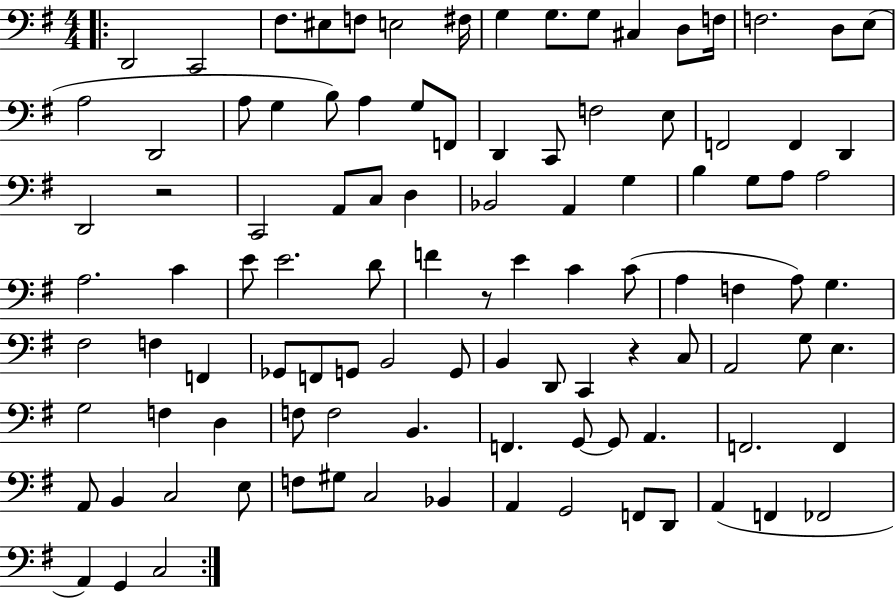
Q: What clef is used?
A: bass